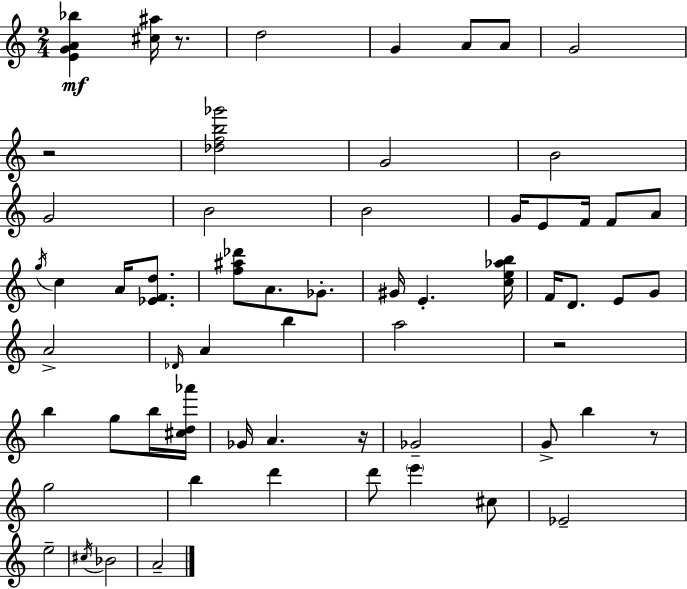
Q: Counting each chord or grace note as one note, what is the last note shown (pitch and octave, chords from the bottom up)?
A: A4